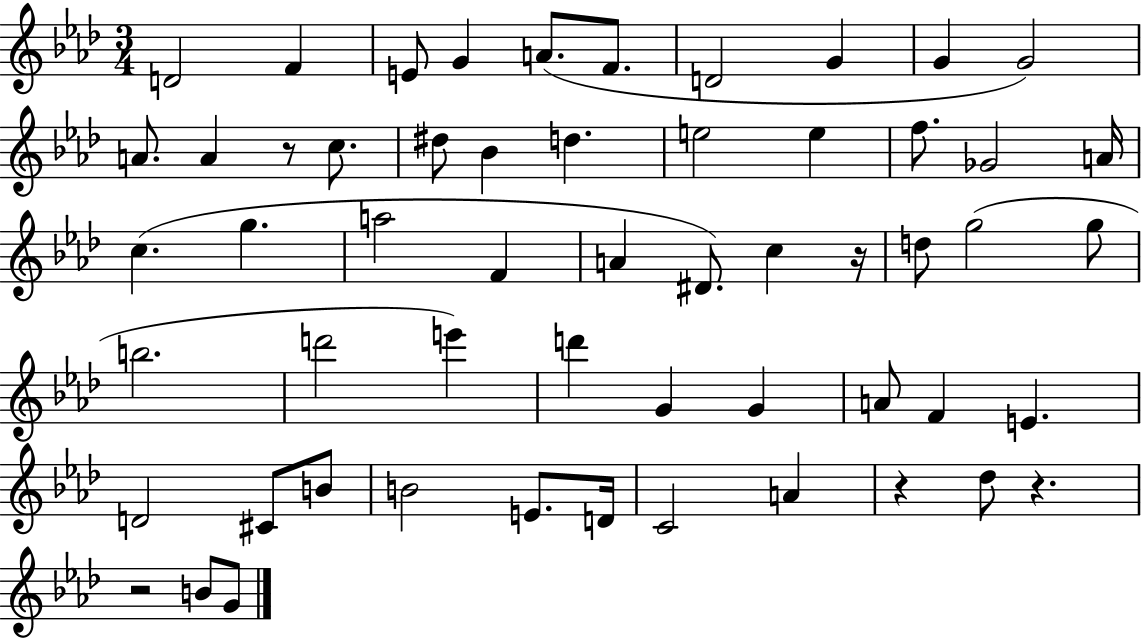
{
  \clef treble
  \numericTimeSignature
  \time 3/4
  \key aes \major
  d'2 f'4 | e'8 g'4 a'8.( f'8. | d'2 g'4 | g'4 g'2) | \break a'8. a'4 r8 c''8. | dis''8 bes'4 d''4. | e''2 e''4 | f''8. ges'2 a'16 | \break c''4.( g''4. | a''2 f'4 | a'4 dis'8.) c''4 r16 | d''8 g''2( g''8 | \break b''2. | d'''2 e'''4) | d'''4 g'4 g'4 | a'8 f'4 e'4. | \break d'2 cis'8 b'8 | b'2 e'8. d'16 | c'2 a'4 | r4 des''8 r4. | \break r2 b'8 g'8 | \bar "|."
}